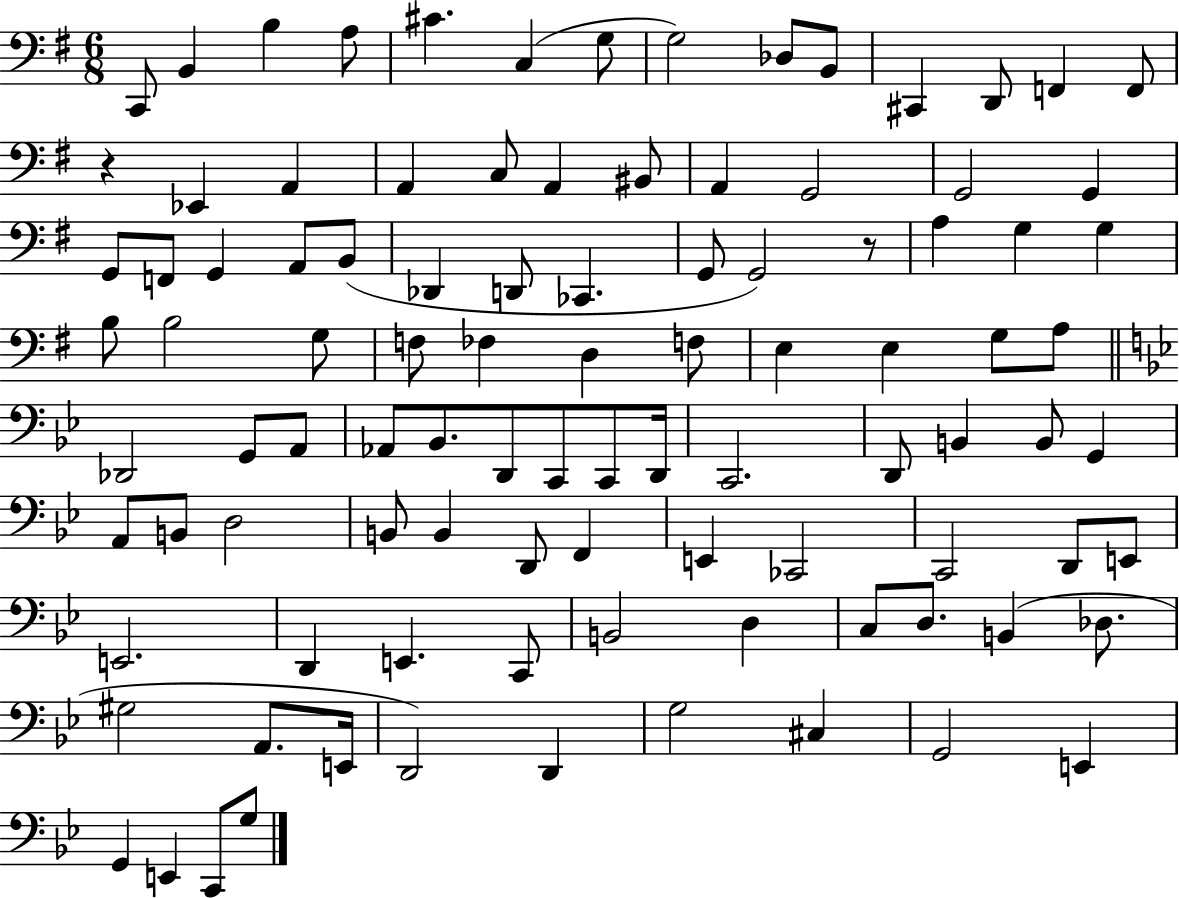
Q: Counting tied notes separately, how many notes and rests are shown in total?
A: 99